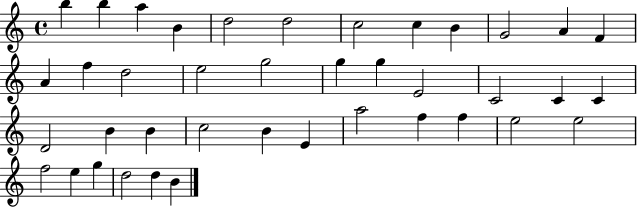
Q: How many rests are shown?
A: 0